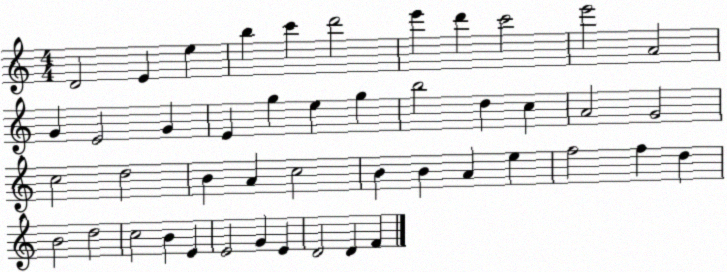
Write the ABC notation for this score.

X:1
T:
M:4/4
L:1/8
K:C
D4 E2 e2 | b2 c'2 d'4 | e'2 d'2 c'4 | e'4 A4 |
G2 E4 G2 | E2 g2 e2 g2 | b4 d2 c2 | A4 G4 |
c4 d4 | B2 A2 c4 | B2 B2 A2 e2 | f4 f2 d2 |
B4 d4 | c4 B2 E2 | E4 G2 E2 | D4 D2 F2 |]